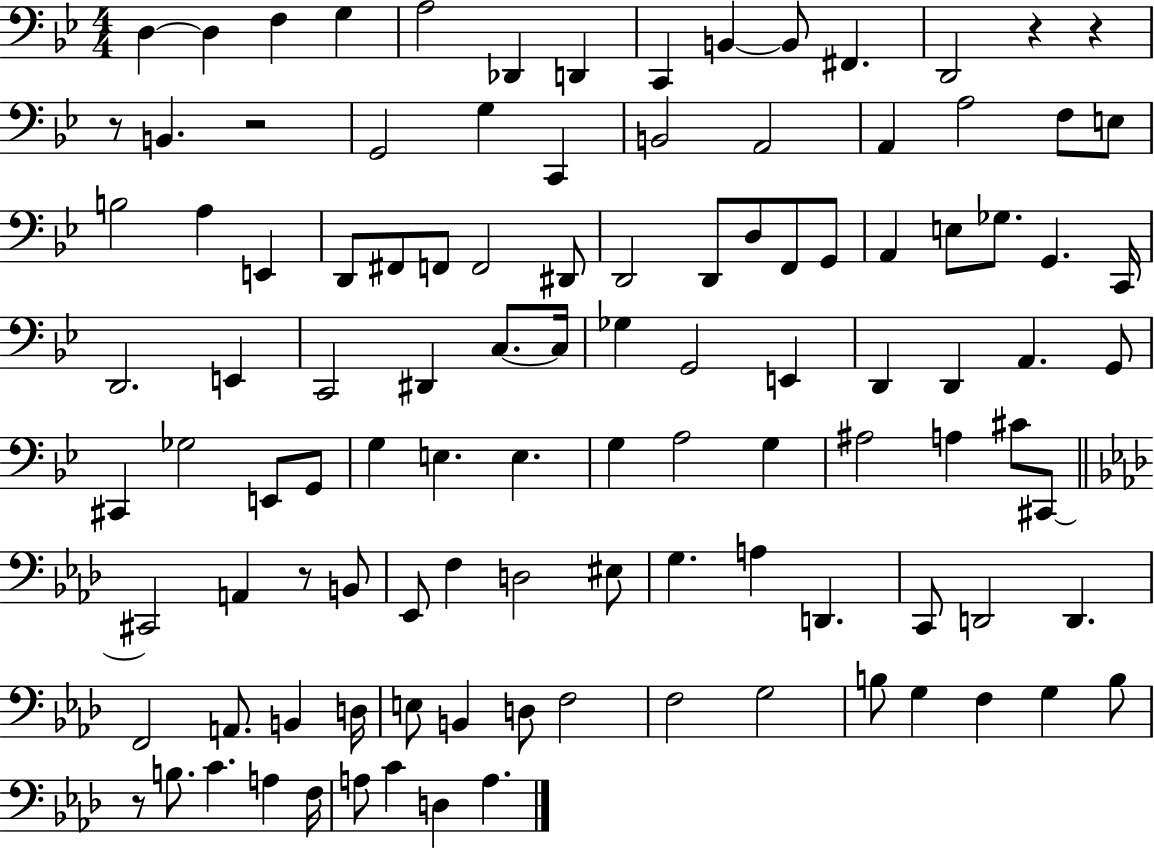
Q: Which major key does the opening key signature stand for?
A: Bb major